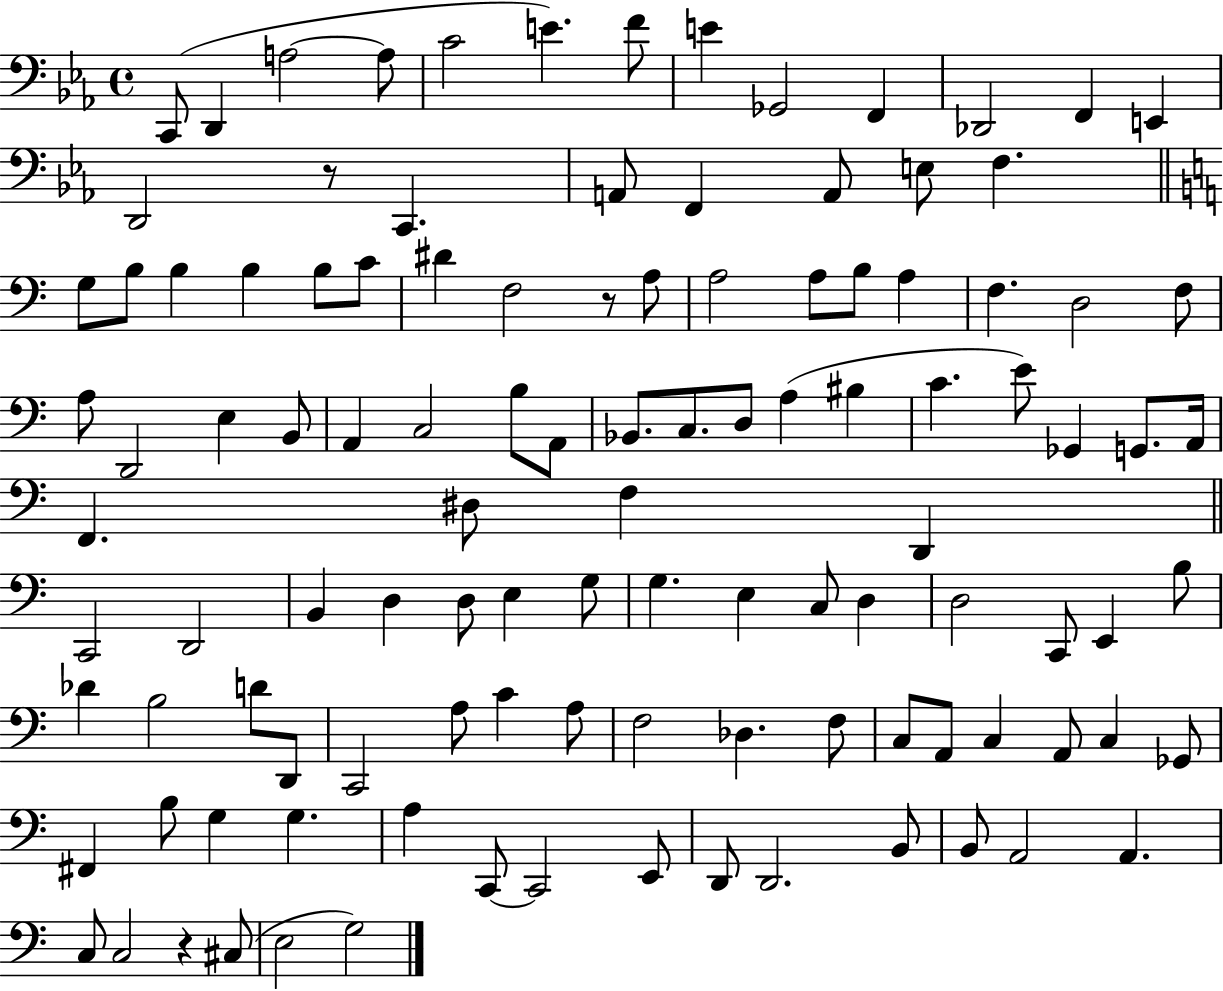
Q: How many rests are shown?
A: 3